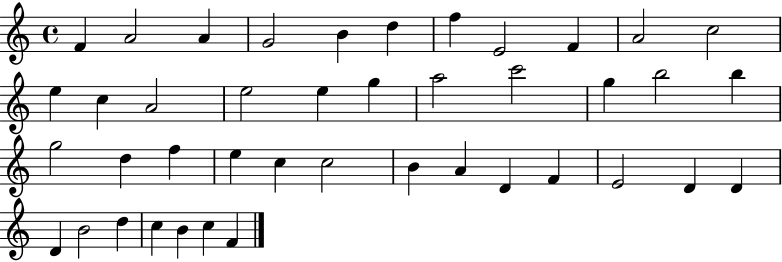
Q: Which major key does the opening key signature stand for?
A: C major